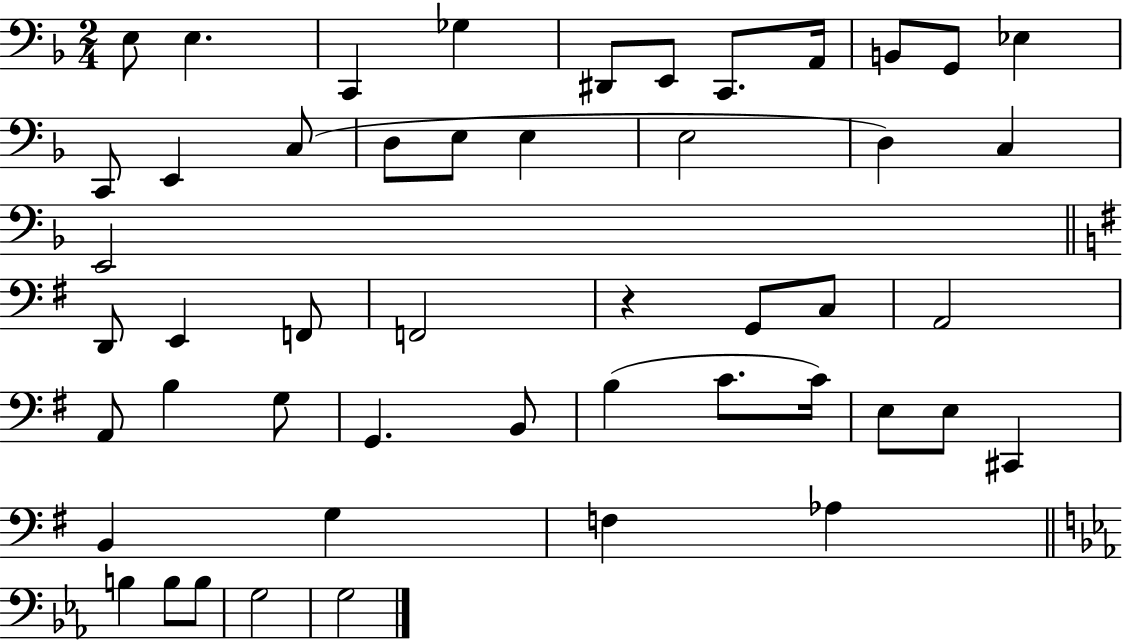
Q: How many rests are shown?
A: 1